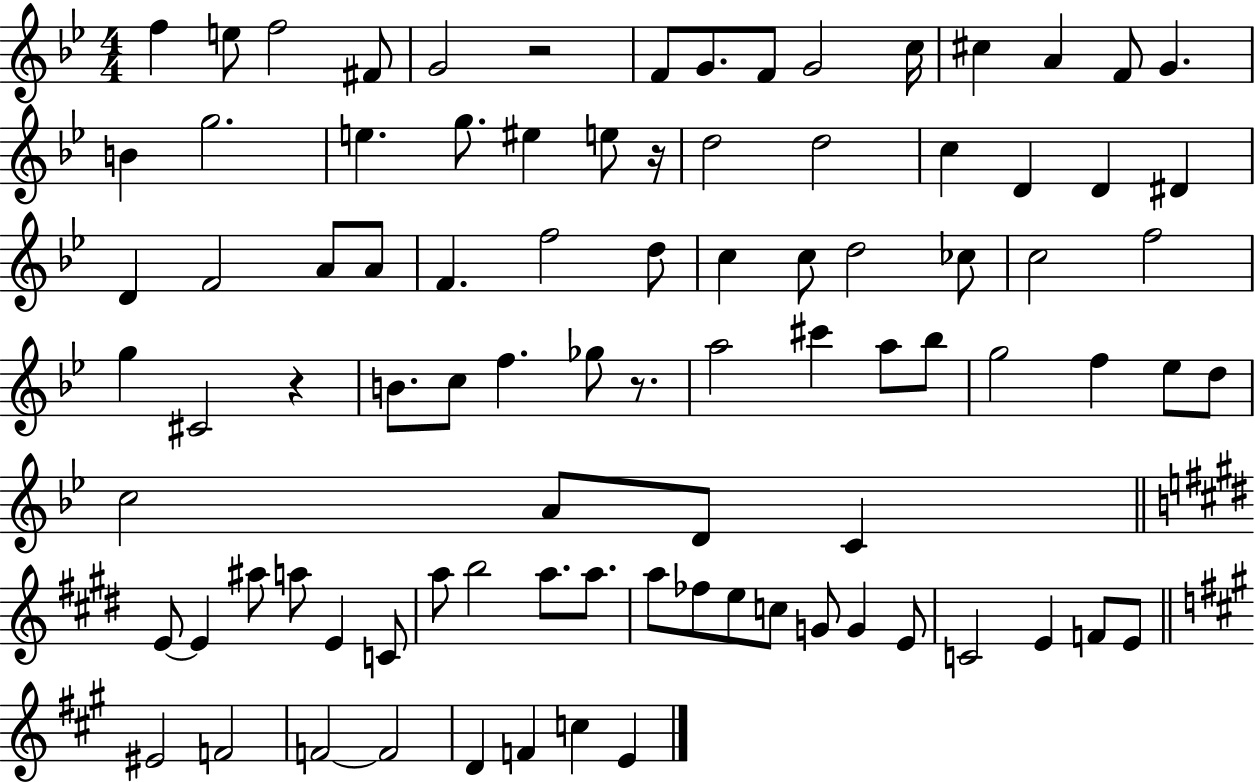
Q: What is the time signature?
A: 4/4